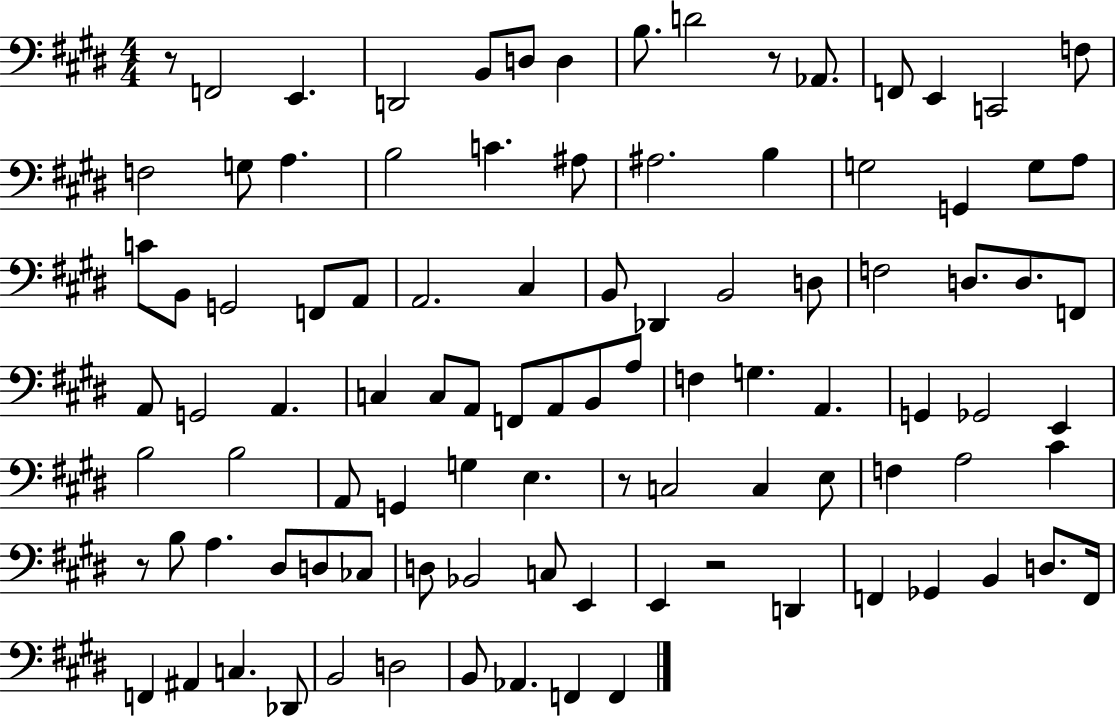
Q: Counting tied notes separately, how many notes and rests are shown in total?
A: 99